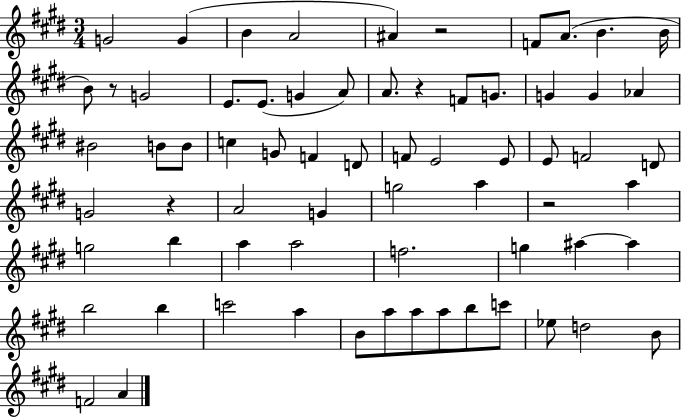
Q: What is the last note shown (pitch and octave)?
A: A4